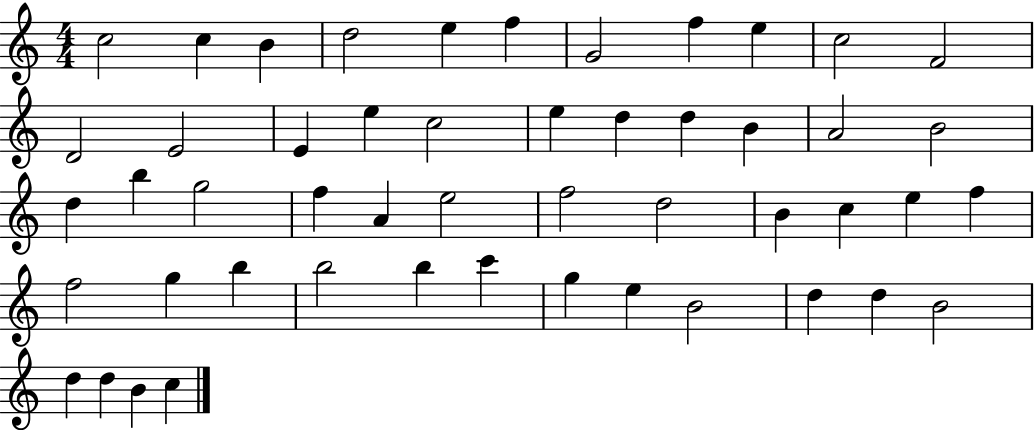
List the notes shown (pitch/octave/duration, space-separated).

C5/h C5/q B4/q D5/h E5/q F5/q G4/h F5/q E5/q C5/h F4/h D4/h E4/h E4/q E5/q C5/h E5/q D5/q D5/q B4/q A4/h B4/h D5/q B5/q G5/h F5/q A4/q E5/h F5/h D5/h B4/q C5/q E5/q F5/q F5/h G5/q B5/q B5/h B5/q C6/q G5/q E5/q B4/h D5/q D5/q B4/h D5/q D5/q B4/q C5/q